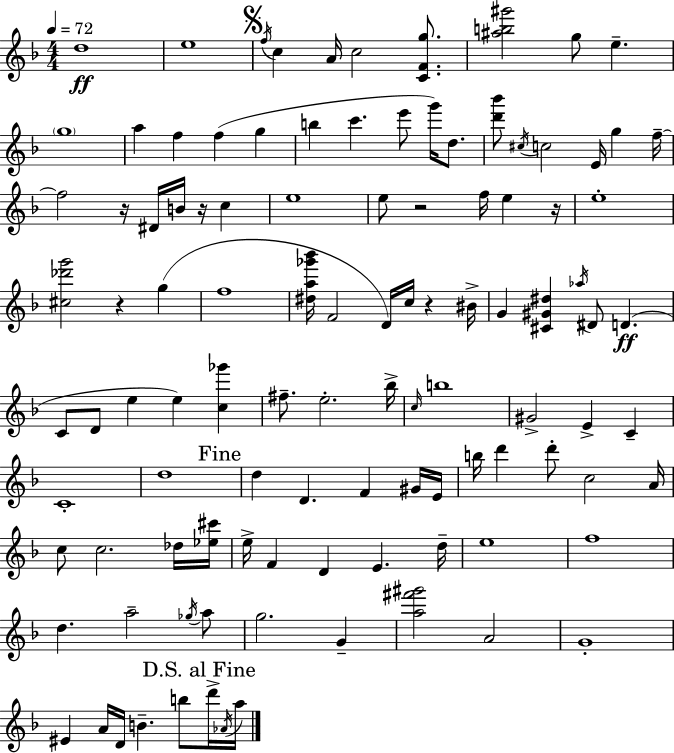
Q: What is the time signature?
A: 4/4